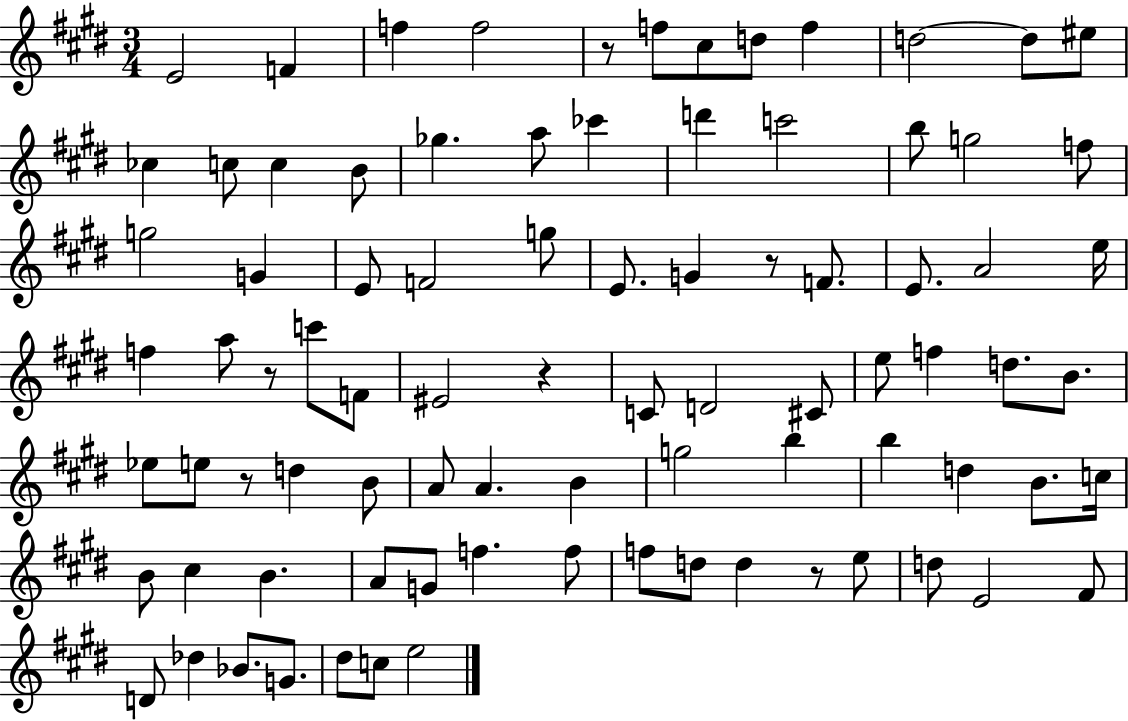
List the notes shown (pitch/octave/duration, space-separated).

E4/h F4/q F5/q F5/h R/e F5/e C#5/e D5/e F5/q D5/h D5/e E#5/e Cb5/q C5/e C5/q B4/e Gb5/q. A5/e Cb6/q D6/q C6/h B5/e G5/h F5/e G5/h G4/q E4/e F4/h G5/e E4/e. G4/q R/e F4/e. E4/e. A4/h E5/s F5/q A5/e R/e C6/e F4/e E#4/h R/q C4/e D4/h C#4/e E5/e F5/q D5/e. B4/e. Eb5/e E5/e R/e D5/q B4/e A4/e A4/q. B4/q G5/h B5/q B5/q D5/q B4/e. C5/s B4/e C#5/q B4/q. A4/e G4/e F5/q. F5/e F5/e D5/e D5/q R/e E5/e D5/e E4/h F#4/e D4/e Db5/q Bb4/e. G4/e. D#5/e C5/e E5/h